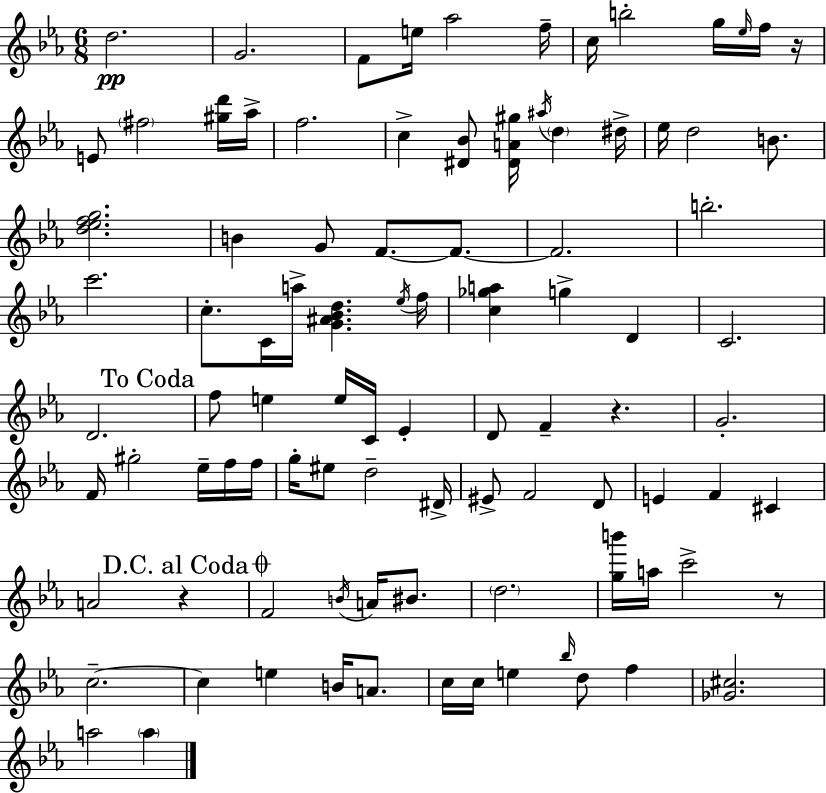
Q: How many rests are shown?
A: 4